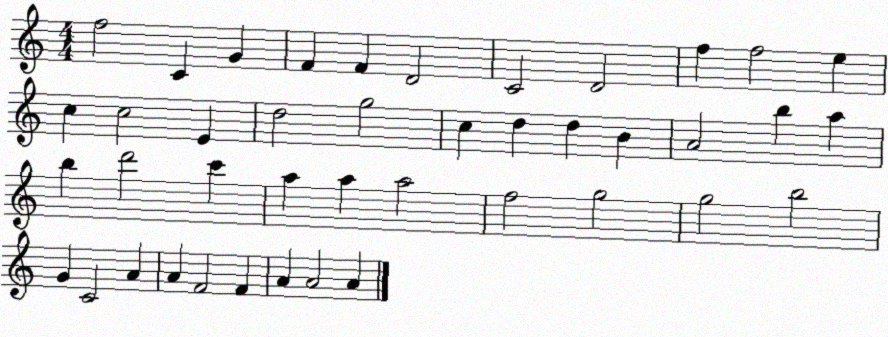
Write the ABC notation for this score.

X:1
T:
M:4/4
L:1/8
K:C
f4 C2 G2 | F2 F2 D4 | C4 D4 | f2 f4 e2 |
c2 c4 E2 | d4 g4 | c2 d2 d2 B2 | A4 b2 a2 |
b2 d'4 c'2 | a2 a2 a4 | f4 g4 | g4 b4 |
G2 C4 A2 | A2 F4 F2 | A2 A4 A2 |]